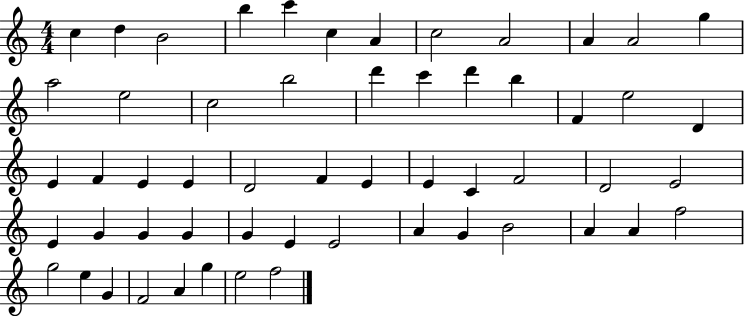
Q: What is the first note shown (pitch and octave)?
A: C5